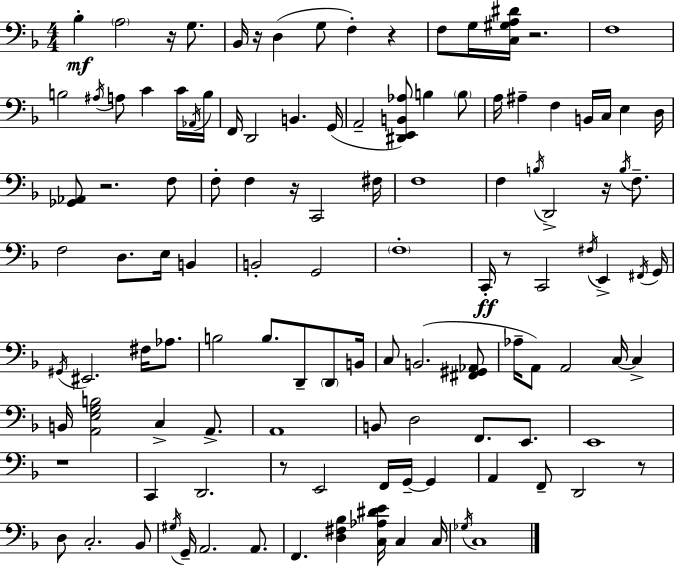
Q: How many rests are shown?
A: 11